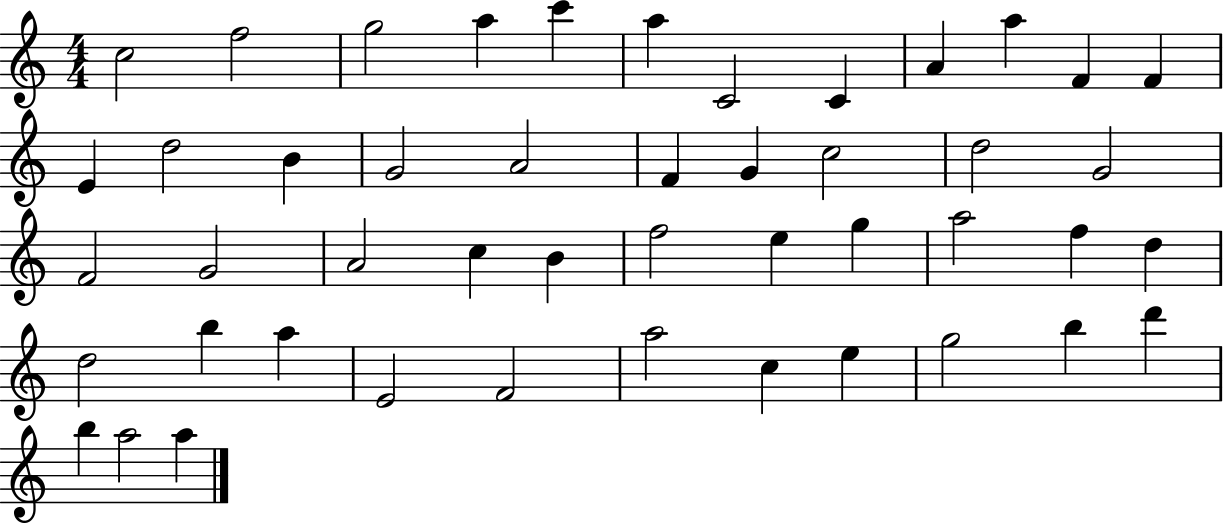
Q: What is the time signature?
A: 4/4